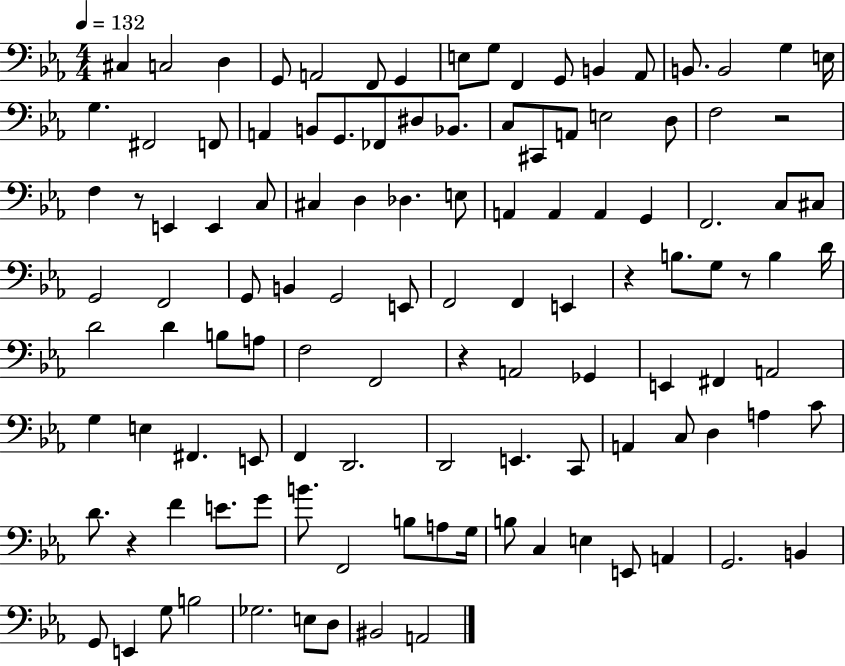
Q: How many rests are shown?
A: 6